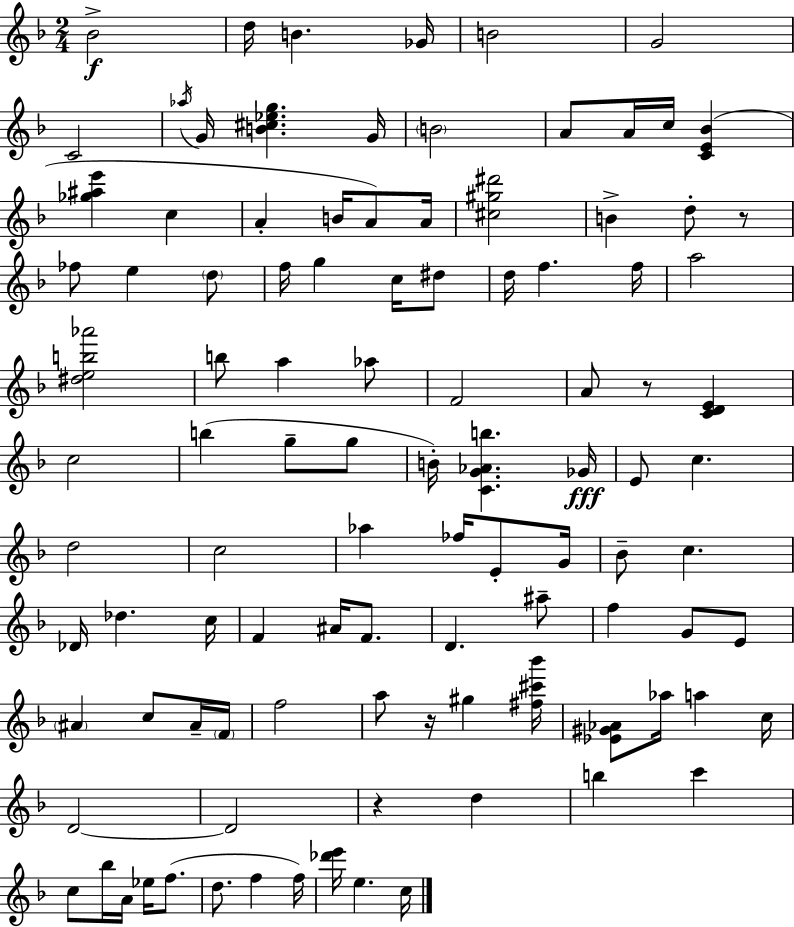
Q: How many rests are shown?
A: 4